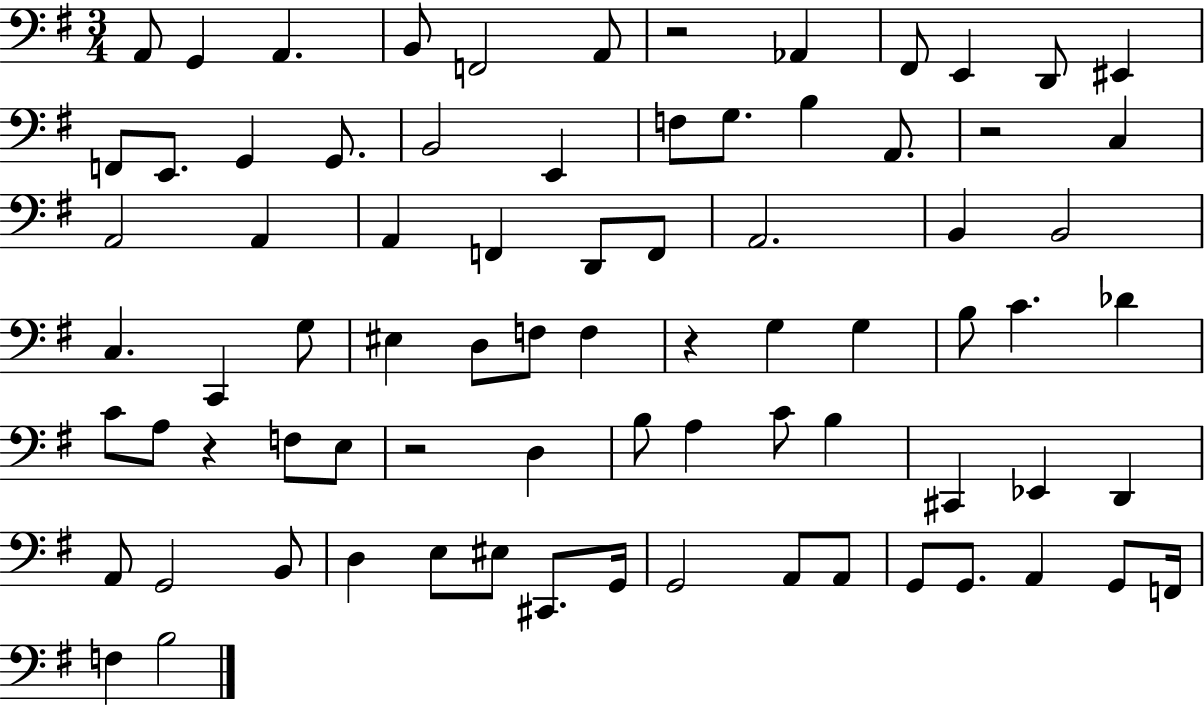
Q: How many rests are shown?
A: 5